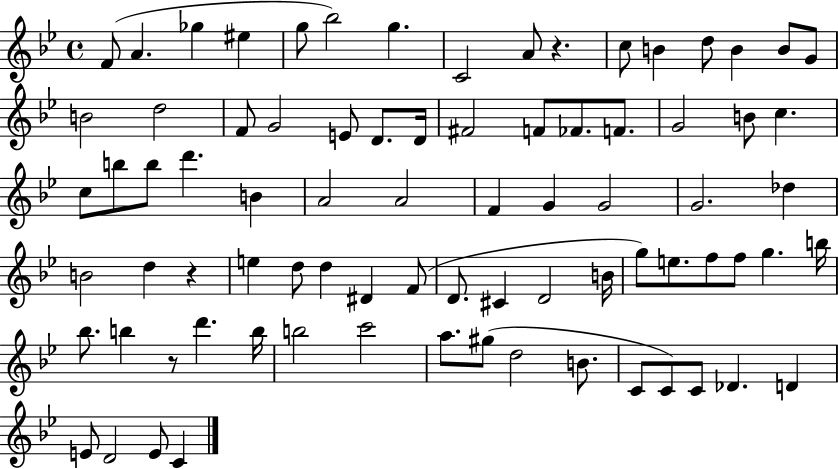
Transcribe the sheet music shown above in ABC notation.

X:1
T:
M:C
L:1/8
K:Bb
(F A3 _g2 ^e2 | g b4) g3 | C4 A z3 | c =B2 d =B2 =B G |
=B4 d4 | F G4 =E D3/2 D/2 | ^F4 =F _F3/2 =F3/2 | G4 =B c3 |
c =b =b d'3 =B2 | A4 A4 | F2 G2 G4 | G6 _d2 |
=B4 d2 z2 | =e2 d d2 ^D2 (F | D3/2 ^C2 D4 =B/2 | g) =e3/2 f f g3 =b/2 |
b3/2 =b2 z d'3 =b/2 | =b4 c'4 | a3/2 (^g d4 =B3/2 | C C) C _D3 =D2 |
=E D4 =E C2 |]